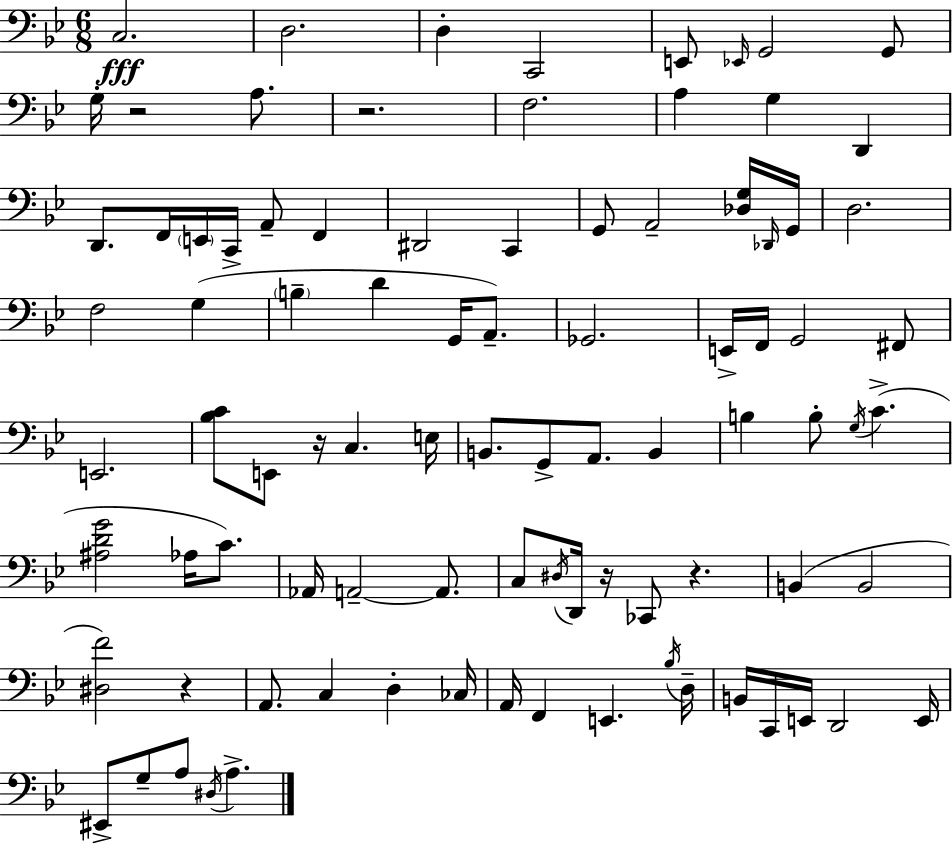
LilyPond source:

{
  \clef bass
  \numericTimeSignature
  \time 6/8
  \key bes \major
  c2.\fff | d2. | d4-. c,2 | e,8 \grace { ees,16 } g,2 g,8 | \break g16-. r2 a8. | r2. | f2. | a4 g4 d,4 | \break d,8. f,16 \parenthesize e,16 c,16-> a,8-- f,4 | dis,2 c,4 | g,8 a,2-- <des g>16 \grace { des,16 } g,16 | d2. | \break f2 g4( | \parenthesize b4-- d'4 g,16 a,8.--) | ges,2. | e,16-> f,16 g,2 fis,8 | \break e,2. | <bes c'>8 e,8 r16 c4. e16 | b,8. g,8-> a,8. b,4 | b4 b8-. \acciaccatura { g16 }( c'4.-> | \break <ais d' g'>2 aes16 c'8.) | aes,16 a,2--~ a,8. | c8 \acciaccatura { dis16 } d,16 r16 ces,8 r4. | b,4( b,2 | \break <dis f'>2) r4 | a,8. c4 d4-. ces16 | a,16 f,4 e,4. \acciaccatura { bes16 } d16-- | b,16 c,16 e,16 d,2 e,16 | \break eis,8-> g8-- a8 \acciaccatura { dis16 } a4.-> | \bar "|."
}